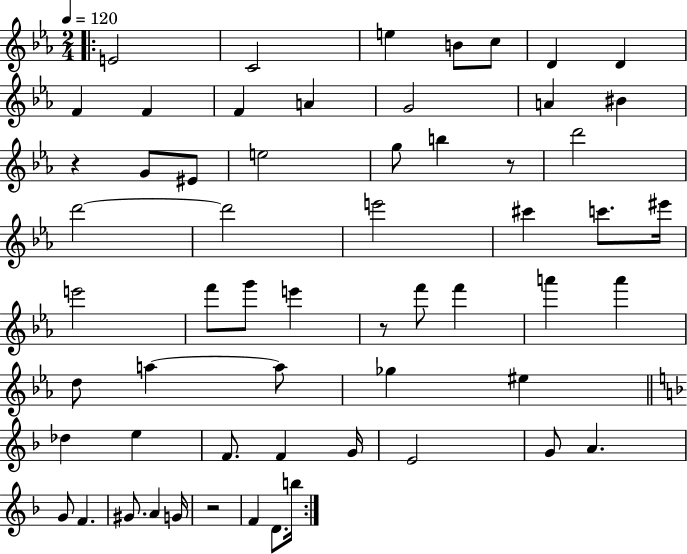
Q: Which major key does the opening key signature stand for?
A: Eb major